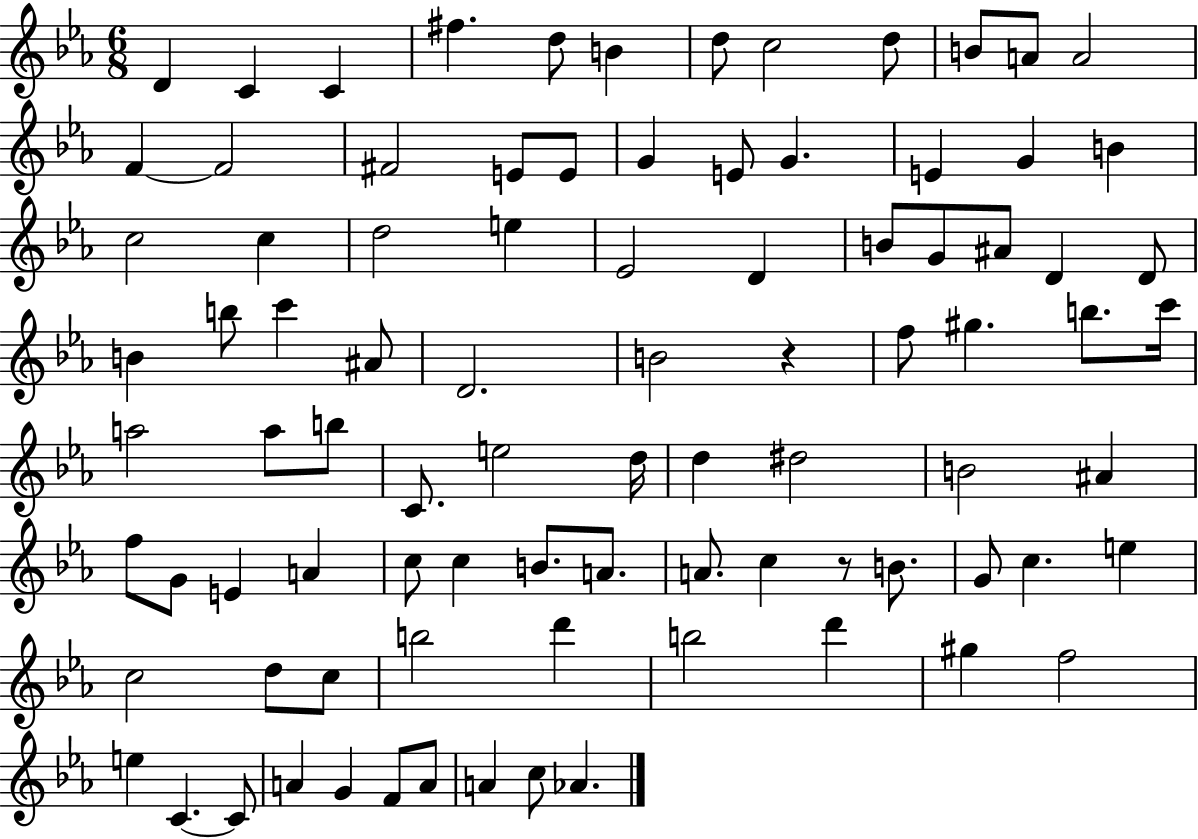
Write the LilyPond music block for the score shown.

{
  \clef treble
  \numericTimeSignature
  \time 6/8
  \key ees \major
  d'4 c'4 c'4 | fis''4. d''8 b'4 | d''8 c''2 d''8 | b'8 a'8 a'2 | \break f'4~ f'2 | fis'2 e'8 e'8 | g'4 e'8 g'4. | e'4 g'4 b'4 | \break c''2 c''4 | d''2 e''4 | ees'2 d'4 | b'8 g'8 ais'8 d'4 d'8 | \break b'4 b''8 c'''4 ais'8 | d'2. | b'2 r4 | f''8 gis''4. b''8. c'''16 | \break a''2 a''8 b''8 | c'8. e''2 d''16 | d''4 dis''2 | b'2 ais'4 | \break f''8 g'8 e'4 a'4 | c''8 c''4 b'8. a'8. | a'8. c''4 r8 b'8. | g'8 c''4. e''4 | \break c''2 d''8 c''8 | b''2 d'''4 | b''2 d'''4 | gis''4 f''2 | \break e''4 c'4.~ c'8 | a'4 g'4 f'8 a'8 | a'4 c''8 aes'4. | \bar "|."
}